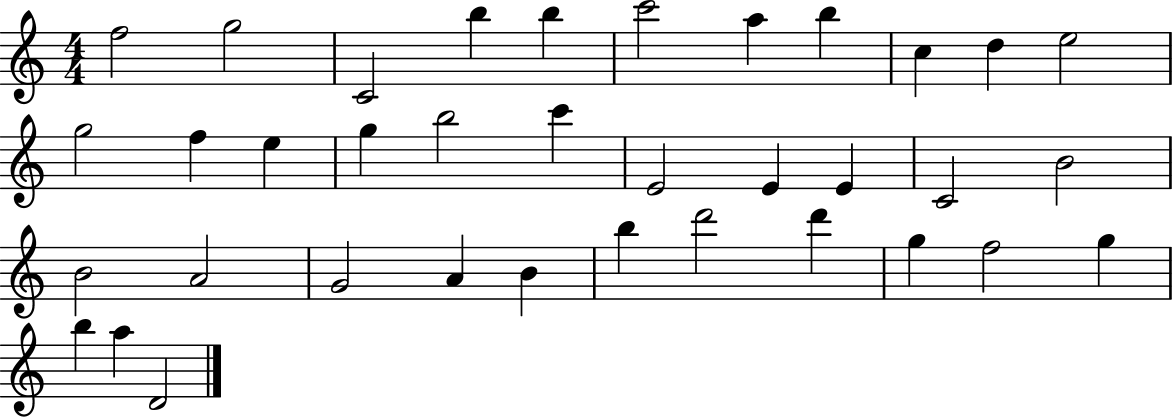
F5/h G5/h C4/h B5/q B5/q C6/h A5/q B5/q C5/q D5/q E5/h G5/h F5/q E5/q G5/q B5/h C6/q E4/h E4/q E4/q C4/h B4/h B4/h A4/h G4/h A4/q B4/q B5/q D6/h D6/q G5/q F5/h G5/q B5/q A5/q D4/h